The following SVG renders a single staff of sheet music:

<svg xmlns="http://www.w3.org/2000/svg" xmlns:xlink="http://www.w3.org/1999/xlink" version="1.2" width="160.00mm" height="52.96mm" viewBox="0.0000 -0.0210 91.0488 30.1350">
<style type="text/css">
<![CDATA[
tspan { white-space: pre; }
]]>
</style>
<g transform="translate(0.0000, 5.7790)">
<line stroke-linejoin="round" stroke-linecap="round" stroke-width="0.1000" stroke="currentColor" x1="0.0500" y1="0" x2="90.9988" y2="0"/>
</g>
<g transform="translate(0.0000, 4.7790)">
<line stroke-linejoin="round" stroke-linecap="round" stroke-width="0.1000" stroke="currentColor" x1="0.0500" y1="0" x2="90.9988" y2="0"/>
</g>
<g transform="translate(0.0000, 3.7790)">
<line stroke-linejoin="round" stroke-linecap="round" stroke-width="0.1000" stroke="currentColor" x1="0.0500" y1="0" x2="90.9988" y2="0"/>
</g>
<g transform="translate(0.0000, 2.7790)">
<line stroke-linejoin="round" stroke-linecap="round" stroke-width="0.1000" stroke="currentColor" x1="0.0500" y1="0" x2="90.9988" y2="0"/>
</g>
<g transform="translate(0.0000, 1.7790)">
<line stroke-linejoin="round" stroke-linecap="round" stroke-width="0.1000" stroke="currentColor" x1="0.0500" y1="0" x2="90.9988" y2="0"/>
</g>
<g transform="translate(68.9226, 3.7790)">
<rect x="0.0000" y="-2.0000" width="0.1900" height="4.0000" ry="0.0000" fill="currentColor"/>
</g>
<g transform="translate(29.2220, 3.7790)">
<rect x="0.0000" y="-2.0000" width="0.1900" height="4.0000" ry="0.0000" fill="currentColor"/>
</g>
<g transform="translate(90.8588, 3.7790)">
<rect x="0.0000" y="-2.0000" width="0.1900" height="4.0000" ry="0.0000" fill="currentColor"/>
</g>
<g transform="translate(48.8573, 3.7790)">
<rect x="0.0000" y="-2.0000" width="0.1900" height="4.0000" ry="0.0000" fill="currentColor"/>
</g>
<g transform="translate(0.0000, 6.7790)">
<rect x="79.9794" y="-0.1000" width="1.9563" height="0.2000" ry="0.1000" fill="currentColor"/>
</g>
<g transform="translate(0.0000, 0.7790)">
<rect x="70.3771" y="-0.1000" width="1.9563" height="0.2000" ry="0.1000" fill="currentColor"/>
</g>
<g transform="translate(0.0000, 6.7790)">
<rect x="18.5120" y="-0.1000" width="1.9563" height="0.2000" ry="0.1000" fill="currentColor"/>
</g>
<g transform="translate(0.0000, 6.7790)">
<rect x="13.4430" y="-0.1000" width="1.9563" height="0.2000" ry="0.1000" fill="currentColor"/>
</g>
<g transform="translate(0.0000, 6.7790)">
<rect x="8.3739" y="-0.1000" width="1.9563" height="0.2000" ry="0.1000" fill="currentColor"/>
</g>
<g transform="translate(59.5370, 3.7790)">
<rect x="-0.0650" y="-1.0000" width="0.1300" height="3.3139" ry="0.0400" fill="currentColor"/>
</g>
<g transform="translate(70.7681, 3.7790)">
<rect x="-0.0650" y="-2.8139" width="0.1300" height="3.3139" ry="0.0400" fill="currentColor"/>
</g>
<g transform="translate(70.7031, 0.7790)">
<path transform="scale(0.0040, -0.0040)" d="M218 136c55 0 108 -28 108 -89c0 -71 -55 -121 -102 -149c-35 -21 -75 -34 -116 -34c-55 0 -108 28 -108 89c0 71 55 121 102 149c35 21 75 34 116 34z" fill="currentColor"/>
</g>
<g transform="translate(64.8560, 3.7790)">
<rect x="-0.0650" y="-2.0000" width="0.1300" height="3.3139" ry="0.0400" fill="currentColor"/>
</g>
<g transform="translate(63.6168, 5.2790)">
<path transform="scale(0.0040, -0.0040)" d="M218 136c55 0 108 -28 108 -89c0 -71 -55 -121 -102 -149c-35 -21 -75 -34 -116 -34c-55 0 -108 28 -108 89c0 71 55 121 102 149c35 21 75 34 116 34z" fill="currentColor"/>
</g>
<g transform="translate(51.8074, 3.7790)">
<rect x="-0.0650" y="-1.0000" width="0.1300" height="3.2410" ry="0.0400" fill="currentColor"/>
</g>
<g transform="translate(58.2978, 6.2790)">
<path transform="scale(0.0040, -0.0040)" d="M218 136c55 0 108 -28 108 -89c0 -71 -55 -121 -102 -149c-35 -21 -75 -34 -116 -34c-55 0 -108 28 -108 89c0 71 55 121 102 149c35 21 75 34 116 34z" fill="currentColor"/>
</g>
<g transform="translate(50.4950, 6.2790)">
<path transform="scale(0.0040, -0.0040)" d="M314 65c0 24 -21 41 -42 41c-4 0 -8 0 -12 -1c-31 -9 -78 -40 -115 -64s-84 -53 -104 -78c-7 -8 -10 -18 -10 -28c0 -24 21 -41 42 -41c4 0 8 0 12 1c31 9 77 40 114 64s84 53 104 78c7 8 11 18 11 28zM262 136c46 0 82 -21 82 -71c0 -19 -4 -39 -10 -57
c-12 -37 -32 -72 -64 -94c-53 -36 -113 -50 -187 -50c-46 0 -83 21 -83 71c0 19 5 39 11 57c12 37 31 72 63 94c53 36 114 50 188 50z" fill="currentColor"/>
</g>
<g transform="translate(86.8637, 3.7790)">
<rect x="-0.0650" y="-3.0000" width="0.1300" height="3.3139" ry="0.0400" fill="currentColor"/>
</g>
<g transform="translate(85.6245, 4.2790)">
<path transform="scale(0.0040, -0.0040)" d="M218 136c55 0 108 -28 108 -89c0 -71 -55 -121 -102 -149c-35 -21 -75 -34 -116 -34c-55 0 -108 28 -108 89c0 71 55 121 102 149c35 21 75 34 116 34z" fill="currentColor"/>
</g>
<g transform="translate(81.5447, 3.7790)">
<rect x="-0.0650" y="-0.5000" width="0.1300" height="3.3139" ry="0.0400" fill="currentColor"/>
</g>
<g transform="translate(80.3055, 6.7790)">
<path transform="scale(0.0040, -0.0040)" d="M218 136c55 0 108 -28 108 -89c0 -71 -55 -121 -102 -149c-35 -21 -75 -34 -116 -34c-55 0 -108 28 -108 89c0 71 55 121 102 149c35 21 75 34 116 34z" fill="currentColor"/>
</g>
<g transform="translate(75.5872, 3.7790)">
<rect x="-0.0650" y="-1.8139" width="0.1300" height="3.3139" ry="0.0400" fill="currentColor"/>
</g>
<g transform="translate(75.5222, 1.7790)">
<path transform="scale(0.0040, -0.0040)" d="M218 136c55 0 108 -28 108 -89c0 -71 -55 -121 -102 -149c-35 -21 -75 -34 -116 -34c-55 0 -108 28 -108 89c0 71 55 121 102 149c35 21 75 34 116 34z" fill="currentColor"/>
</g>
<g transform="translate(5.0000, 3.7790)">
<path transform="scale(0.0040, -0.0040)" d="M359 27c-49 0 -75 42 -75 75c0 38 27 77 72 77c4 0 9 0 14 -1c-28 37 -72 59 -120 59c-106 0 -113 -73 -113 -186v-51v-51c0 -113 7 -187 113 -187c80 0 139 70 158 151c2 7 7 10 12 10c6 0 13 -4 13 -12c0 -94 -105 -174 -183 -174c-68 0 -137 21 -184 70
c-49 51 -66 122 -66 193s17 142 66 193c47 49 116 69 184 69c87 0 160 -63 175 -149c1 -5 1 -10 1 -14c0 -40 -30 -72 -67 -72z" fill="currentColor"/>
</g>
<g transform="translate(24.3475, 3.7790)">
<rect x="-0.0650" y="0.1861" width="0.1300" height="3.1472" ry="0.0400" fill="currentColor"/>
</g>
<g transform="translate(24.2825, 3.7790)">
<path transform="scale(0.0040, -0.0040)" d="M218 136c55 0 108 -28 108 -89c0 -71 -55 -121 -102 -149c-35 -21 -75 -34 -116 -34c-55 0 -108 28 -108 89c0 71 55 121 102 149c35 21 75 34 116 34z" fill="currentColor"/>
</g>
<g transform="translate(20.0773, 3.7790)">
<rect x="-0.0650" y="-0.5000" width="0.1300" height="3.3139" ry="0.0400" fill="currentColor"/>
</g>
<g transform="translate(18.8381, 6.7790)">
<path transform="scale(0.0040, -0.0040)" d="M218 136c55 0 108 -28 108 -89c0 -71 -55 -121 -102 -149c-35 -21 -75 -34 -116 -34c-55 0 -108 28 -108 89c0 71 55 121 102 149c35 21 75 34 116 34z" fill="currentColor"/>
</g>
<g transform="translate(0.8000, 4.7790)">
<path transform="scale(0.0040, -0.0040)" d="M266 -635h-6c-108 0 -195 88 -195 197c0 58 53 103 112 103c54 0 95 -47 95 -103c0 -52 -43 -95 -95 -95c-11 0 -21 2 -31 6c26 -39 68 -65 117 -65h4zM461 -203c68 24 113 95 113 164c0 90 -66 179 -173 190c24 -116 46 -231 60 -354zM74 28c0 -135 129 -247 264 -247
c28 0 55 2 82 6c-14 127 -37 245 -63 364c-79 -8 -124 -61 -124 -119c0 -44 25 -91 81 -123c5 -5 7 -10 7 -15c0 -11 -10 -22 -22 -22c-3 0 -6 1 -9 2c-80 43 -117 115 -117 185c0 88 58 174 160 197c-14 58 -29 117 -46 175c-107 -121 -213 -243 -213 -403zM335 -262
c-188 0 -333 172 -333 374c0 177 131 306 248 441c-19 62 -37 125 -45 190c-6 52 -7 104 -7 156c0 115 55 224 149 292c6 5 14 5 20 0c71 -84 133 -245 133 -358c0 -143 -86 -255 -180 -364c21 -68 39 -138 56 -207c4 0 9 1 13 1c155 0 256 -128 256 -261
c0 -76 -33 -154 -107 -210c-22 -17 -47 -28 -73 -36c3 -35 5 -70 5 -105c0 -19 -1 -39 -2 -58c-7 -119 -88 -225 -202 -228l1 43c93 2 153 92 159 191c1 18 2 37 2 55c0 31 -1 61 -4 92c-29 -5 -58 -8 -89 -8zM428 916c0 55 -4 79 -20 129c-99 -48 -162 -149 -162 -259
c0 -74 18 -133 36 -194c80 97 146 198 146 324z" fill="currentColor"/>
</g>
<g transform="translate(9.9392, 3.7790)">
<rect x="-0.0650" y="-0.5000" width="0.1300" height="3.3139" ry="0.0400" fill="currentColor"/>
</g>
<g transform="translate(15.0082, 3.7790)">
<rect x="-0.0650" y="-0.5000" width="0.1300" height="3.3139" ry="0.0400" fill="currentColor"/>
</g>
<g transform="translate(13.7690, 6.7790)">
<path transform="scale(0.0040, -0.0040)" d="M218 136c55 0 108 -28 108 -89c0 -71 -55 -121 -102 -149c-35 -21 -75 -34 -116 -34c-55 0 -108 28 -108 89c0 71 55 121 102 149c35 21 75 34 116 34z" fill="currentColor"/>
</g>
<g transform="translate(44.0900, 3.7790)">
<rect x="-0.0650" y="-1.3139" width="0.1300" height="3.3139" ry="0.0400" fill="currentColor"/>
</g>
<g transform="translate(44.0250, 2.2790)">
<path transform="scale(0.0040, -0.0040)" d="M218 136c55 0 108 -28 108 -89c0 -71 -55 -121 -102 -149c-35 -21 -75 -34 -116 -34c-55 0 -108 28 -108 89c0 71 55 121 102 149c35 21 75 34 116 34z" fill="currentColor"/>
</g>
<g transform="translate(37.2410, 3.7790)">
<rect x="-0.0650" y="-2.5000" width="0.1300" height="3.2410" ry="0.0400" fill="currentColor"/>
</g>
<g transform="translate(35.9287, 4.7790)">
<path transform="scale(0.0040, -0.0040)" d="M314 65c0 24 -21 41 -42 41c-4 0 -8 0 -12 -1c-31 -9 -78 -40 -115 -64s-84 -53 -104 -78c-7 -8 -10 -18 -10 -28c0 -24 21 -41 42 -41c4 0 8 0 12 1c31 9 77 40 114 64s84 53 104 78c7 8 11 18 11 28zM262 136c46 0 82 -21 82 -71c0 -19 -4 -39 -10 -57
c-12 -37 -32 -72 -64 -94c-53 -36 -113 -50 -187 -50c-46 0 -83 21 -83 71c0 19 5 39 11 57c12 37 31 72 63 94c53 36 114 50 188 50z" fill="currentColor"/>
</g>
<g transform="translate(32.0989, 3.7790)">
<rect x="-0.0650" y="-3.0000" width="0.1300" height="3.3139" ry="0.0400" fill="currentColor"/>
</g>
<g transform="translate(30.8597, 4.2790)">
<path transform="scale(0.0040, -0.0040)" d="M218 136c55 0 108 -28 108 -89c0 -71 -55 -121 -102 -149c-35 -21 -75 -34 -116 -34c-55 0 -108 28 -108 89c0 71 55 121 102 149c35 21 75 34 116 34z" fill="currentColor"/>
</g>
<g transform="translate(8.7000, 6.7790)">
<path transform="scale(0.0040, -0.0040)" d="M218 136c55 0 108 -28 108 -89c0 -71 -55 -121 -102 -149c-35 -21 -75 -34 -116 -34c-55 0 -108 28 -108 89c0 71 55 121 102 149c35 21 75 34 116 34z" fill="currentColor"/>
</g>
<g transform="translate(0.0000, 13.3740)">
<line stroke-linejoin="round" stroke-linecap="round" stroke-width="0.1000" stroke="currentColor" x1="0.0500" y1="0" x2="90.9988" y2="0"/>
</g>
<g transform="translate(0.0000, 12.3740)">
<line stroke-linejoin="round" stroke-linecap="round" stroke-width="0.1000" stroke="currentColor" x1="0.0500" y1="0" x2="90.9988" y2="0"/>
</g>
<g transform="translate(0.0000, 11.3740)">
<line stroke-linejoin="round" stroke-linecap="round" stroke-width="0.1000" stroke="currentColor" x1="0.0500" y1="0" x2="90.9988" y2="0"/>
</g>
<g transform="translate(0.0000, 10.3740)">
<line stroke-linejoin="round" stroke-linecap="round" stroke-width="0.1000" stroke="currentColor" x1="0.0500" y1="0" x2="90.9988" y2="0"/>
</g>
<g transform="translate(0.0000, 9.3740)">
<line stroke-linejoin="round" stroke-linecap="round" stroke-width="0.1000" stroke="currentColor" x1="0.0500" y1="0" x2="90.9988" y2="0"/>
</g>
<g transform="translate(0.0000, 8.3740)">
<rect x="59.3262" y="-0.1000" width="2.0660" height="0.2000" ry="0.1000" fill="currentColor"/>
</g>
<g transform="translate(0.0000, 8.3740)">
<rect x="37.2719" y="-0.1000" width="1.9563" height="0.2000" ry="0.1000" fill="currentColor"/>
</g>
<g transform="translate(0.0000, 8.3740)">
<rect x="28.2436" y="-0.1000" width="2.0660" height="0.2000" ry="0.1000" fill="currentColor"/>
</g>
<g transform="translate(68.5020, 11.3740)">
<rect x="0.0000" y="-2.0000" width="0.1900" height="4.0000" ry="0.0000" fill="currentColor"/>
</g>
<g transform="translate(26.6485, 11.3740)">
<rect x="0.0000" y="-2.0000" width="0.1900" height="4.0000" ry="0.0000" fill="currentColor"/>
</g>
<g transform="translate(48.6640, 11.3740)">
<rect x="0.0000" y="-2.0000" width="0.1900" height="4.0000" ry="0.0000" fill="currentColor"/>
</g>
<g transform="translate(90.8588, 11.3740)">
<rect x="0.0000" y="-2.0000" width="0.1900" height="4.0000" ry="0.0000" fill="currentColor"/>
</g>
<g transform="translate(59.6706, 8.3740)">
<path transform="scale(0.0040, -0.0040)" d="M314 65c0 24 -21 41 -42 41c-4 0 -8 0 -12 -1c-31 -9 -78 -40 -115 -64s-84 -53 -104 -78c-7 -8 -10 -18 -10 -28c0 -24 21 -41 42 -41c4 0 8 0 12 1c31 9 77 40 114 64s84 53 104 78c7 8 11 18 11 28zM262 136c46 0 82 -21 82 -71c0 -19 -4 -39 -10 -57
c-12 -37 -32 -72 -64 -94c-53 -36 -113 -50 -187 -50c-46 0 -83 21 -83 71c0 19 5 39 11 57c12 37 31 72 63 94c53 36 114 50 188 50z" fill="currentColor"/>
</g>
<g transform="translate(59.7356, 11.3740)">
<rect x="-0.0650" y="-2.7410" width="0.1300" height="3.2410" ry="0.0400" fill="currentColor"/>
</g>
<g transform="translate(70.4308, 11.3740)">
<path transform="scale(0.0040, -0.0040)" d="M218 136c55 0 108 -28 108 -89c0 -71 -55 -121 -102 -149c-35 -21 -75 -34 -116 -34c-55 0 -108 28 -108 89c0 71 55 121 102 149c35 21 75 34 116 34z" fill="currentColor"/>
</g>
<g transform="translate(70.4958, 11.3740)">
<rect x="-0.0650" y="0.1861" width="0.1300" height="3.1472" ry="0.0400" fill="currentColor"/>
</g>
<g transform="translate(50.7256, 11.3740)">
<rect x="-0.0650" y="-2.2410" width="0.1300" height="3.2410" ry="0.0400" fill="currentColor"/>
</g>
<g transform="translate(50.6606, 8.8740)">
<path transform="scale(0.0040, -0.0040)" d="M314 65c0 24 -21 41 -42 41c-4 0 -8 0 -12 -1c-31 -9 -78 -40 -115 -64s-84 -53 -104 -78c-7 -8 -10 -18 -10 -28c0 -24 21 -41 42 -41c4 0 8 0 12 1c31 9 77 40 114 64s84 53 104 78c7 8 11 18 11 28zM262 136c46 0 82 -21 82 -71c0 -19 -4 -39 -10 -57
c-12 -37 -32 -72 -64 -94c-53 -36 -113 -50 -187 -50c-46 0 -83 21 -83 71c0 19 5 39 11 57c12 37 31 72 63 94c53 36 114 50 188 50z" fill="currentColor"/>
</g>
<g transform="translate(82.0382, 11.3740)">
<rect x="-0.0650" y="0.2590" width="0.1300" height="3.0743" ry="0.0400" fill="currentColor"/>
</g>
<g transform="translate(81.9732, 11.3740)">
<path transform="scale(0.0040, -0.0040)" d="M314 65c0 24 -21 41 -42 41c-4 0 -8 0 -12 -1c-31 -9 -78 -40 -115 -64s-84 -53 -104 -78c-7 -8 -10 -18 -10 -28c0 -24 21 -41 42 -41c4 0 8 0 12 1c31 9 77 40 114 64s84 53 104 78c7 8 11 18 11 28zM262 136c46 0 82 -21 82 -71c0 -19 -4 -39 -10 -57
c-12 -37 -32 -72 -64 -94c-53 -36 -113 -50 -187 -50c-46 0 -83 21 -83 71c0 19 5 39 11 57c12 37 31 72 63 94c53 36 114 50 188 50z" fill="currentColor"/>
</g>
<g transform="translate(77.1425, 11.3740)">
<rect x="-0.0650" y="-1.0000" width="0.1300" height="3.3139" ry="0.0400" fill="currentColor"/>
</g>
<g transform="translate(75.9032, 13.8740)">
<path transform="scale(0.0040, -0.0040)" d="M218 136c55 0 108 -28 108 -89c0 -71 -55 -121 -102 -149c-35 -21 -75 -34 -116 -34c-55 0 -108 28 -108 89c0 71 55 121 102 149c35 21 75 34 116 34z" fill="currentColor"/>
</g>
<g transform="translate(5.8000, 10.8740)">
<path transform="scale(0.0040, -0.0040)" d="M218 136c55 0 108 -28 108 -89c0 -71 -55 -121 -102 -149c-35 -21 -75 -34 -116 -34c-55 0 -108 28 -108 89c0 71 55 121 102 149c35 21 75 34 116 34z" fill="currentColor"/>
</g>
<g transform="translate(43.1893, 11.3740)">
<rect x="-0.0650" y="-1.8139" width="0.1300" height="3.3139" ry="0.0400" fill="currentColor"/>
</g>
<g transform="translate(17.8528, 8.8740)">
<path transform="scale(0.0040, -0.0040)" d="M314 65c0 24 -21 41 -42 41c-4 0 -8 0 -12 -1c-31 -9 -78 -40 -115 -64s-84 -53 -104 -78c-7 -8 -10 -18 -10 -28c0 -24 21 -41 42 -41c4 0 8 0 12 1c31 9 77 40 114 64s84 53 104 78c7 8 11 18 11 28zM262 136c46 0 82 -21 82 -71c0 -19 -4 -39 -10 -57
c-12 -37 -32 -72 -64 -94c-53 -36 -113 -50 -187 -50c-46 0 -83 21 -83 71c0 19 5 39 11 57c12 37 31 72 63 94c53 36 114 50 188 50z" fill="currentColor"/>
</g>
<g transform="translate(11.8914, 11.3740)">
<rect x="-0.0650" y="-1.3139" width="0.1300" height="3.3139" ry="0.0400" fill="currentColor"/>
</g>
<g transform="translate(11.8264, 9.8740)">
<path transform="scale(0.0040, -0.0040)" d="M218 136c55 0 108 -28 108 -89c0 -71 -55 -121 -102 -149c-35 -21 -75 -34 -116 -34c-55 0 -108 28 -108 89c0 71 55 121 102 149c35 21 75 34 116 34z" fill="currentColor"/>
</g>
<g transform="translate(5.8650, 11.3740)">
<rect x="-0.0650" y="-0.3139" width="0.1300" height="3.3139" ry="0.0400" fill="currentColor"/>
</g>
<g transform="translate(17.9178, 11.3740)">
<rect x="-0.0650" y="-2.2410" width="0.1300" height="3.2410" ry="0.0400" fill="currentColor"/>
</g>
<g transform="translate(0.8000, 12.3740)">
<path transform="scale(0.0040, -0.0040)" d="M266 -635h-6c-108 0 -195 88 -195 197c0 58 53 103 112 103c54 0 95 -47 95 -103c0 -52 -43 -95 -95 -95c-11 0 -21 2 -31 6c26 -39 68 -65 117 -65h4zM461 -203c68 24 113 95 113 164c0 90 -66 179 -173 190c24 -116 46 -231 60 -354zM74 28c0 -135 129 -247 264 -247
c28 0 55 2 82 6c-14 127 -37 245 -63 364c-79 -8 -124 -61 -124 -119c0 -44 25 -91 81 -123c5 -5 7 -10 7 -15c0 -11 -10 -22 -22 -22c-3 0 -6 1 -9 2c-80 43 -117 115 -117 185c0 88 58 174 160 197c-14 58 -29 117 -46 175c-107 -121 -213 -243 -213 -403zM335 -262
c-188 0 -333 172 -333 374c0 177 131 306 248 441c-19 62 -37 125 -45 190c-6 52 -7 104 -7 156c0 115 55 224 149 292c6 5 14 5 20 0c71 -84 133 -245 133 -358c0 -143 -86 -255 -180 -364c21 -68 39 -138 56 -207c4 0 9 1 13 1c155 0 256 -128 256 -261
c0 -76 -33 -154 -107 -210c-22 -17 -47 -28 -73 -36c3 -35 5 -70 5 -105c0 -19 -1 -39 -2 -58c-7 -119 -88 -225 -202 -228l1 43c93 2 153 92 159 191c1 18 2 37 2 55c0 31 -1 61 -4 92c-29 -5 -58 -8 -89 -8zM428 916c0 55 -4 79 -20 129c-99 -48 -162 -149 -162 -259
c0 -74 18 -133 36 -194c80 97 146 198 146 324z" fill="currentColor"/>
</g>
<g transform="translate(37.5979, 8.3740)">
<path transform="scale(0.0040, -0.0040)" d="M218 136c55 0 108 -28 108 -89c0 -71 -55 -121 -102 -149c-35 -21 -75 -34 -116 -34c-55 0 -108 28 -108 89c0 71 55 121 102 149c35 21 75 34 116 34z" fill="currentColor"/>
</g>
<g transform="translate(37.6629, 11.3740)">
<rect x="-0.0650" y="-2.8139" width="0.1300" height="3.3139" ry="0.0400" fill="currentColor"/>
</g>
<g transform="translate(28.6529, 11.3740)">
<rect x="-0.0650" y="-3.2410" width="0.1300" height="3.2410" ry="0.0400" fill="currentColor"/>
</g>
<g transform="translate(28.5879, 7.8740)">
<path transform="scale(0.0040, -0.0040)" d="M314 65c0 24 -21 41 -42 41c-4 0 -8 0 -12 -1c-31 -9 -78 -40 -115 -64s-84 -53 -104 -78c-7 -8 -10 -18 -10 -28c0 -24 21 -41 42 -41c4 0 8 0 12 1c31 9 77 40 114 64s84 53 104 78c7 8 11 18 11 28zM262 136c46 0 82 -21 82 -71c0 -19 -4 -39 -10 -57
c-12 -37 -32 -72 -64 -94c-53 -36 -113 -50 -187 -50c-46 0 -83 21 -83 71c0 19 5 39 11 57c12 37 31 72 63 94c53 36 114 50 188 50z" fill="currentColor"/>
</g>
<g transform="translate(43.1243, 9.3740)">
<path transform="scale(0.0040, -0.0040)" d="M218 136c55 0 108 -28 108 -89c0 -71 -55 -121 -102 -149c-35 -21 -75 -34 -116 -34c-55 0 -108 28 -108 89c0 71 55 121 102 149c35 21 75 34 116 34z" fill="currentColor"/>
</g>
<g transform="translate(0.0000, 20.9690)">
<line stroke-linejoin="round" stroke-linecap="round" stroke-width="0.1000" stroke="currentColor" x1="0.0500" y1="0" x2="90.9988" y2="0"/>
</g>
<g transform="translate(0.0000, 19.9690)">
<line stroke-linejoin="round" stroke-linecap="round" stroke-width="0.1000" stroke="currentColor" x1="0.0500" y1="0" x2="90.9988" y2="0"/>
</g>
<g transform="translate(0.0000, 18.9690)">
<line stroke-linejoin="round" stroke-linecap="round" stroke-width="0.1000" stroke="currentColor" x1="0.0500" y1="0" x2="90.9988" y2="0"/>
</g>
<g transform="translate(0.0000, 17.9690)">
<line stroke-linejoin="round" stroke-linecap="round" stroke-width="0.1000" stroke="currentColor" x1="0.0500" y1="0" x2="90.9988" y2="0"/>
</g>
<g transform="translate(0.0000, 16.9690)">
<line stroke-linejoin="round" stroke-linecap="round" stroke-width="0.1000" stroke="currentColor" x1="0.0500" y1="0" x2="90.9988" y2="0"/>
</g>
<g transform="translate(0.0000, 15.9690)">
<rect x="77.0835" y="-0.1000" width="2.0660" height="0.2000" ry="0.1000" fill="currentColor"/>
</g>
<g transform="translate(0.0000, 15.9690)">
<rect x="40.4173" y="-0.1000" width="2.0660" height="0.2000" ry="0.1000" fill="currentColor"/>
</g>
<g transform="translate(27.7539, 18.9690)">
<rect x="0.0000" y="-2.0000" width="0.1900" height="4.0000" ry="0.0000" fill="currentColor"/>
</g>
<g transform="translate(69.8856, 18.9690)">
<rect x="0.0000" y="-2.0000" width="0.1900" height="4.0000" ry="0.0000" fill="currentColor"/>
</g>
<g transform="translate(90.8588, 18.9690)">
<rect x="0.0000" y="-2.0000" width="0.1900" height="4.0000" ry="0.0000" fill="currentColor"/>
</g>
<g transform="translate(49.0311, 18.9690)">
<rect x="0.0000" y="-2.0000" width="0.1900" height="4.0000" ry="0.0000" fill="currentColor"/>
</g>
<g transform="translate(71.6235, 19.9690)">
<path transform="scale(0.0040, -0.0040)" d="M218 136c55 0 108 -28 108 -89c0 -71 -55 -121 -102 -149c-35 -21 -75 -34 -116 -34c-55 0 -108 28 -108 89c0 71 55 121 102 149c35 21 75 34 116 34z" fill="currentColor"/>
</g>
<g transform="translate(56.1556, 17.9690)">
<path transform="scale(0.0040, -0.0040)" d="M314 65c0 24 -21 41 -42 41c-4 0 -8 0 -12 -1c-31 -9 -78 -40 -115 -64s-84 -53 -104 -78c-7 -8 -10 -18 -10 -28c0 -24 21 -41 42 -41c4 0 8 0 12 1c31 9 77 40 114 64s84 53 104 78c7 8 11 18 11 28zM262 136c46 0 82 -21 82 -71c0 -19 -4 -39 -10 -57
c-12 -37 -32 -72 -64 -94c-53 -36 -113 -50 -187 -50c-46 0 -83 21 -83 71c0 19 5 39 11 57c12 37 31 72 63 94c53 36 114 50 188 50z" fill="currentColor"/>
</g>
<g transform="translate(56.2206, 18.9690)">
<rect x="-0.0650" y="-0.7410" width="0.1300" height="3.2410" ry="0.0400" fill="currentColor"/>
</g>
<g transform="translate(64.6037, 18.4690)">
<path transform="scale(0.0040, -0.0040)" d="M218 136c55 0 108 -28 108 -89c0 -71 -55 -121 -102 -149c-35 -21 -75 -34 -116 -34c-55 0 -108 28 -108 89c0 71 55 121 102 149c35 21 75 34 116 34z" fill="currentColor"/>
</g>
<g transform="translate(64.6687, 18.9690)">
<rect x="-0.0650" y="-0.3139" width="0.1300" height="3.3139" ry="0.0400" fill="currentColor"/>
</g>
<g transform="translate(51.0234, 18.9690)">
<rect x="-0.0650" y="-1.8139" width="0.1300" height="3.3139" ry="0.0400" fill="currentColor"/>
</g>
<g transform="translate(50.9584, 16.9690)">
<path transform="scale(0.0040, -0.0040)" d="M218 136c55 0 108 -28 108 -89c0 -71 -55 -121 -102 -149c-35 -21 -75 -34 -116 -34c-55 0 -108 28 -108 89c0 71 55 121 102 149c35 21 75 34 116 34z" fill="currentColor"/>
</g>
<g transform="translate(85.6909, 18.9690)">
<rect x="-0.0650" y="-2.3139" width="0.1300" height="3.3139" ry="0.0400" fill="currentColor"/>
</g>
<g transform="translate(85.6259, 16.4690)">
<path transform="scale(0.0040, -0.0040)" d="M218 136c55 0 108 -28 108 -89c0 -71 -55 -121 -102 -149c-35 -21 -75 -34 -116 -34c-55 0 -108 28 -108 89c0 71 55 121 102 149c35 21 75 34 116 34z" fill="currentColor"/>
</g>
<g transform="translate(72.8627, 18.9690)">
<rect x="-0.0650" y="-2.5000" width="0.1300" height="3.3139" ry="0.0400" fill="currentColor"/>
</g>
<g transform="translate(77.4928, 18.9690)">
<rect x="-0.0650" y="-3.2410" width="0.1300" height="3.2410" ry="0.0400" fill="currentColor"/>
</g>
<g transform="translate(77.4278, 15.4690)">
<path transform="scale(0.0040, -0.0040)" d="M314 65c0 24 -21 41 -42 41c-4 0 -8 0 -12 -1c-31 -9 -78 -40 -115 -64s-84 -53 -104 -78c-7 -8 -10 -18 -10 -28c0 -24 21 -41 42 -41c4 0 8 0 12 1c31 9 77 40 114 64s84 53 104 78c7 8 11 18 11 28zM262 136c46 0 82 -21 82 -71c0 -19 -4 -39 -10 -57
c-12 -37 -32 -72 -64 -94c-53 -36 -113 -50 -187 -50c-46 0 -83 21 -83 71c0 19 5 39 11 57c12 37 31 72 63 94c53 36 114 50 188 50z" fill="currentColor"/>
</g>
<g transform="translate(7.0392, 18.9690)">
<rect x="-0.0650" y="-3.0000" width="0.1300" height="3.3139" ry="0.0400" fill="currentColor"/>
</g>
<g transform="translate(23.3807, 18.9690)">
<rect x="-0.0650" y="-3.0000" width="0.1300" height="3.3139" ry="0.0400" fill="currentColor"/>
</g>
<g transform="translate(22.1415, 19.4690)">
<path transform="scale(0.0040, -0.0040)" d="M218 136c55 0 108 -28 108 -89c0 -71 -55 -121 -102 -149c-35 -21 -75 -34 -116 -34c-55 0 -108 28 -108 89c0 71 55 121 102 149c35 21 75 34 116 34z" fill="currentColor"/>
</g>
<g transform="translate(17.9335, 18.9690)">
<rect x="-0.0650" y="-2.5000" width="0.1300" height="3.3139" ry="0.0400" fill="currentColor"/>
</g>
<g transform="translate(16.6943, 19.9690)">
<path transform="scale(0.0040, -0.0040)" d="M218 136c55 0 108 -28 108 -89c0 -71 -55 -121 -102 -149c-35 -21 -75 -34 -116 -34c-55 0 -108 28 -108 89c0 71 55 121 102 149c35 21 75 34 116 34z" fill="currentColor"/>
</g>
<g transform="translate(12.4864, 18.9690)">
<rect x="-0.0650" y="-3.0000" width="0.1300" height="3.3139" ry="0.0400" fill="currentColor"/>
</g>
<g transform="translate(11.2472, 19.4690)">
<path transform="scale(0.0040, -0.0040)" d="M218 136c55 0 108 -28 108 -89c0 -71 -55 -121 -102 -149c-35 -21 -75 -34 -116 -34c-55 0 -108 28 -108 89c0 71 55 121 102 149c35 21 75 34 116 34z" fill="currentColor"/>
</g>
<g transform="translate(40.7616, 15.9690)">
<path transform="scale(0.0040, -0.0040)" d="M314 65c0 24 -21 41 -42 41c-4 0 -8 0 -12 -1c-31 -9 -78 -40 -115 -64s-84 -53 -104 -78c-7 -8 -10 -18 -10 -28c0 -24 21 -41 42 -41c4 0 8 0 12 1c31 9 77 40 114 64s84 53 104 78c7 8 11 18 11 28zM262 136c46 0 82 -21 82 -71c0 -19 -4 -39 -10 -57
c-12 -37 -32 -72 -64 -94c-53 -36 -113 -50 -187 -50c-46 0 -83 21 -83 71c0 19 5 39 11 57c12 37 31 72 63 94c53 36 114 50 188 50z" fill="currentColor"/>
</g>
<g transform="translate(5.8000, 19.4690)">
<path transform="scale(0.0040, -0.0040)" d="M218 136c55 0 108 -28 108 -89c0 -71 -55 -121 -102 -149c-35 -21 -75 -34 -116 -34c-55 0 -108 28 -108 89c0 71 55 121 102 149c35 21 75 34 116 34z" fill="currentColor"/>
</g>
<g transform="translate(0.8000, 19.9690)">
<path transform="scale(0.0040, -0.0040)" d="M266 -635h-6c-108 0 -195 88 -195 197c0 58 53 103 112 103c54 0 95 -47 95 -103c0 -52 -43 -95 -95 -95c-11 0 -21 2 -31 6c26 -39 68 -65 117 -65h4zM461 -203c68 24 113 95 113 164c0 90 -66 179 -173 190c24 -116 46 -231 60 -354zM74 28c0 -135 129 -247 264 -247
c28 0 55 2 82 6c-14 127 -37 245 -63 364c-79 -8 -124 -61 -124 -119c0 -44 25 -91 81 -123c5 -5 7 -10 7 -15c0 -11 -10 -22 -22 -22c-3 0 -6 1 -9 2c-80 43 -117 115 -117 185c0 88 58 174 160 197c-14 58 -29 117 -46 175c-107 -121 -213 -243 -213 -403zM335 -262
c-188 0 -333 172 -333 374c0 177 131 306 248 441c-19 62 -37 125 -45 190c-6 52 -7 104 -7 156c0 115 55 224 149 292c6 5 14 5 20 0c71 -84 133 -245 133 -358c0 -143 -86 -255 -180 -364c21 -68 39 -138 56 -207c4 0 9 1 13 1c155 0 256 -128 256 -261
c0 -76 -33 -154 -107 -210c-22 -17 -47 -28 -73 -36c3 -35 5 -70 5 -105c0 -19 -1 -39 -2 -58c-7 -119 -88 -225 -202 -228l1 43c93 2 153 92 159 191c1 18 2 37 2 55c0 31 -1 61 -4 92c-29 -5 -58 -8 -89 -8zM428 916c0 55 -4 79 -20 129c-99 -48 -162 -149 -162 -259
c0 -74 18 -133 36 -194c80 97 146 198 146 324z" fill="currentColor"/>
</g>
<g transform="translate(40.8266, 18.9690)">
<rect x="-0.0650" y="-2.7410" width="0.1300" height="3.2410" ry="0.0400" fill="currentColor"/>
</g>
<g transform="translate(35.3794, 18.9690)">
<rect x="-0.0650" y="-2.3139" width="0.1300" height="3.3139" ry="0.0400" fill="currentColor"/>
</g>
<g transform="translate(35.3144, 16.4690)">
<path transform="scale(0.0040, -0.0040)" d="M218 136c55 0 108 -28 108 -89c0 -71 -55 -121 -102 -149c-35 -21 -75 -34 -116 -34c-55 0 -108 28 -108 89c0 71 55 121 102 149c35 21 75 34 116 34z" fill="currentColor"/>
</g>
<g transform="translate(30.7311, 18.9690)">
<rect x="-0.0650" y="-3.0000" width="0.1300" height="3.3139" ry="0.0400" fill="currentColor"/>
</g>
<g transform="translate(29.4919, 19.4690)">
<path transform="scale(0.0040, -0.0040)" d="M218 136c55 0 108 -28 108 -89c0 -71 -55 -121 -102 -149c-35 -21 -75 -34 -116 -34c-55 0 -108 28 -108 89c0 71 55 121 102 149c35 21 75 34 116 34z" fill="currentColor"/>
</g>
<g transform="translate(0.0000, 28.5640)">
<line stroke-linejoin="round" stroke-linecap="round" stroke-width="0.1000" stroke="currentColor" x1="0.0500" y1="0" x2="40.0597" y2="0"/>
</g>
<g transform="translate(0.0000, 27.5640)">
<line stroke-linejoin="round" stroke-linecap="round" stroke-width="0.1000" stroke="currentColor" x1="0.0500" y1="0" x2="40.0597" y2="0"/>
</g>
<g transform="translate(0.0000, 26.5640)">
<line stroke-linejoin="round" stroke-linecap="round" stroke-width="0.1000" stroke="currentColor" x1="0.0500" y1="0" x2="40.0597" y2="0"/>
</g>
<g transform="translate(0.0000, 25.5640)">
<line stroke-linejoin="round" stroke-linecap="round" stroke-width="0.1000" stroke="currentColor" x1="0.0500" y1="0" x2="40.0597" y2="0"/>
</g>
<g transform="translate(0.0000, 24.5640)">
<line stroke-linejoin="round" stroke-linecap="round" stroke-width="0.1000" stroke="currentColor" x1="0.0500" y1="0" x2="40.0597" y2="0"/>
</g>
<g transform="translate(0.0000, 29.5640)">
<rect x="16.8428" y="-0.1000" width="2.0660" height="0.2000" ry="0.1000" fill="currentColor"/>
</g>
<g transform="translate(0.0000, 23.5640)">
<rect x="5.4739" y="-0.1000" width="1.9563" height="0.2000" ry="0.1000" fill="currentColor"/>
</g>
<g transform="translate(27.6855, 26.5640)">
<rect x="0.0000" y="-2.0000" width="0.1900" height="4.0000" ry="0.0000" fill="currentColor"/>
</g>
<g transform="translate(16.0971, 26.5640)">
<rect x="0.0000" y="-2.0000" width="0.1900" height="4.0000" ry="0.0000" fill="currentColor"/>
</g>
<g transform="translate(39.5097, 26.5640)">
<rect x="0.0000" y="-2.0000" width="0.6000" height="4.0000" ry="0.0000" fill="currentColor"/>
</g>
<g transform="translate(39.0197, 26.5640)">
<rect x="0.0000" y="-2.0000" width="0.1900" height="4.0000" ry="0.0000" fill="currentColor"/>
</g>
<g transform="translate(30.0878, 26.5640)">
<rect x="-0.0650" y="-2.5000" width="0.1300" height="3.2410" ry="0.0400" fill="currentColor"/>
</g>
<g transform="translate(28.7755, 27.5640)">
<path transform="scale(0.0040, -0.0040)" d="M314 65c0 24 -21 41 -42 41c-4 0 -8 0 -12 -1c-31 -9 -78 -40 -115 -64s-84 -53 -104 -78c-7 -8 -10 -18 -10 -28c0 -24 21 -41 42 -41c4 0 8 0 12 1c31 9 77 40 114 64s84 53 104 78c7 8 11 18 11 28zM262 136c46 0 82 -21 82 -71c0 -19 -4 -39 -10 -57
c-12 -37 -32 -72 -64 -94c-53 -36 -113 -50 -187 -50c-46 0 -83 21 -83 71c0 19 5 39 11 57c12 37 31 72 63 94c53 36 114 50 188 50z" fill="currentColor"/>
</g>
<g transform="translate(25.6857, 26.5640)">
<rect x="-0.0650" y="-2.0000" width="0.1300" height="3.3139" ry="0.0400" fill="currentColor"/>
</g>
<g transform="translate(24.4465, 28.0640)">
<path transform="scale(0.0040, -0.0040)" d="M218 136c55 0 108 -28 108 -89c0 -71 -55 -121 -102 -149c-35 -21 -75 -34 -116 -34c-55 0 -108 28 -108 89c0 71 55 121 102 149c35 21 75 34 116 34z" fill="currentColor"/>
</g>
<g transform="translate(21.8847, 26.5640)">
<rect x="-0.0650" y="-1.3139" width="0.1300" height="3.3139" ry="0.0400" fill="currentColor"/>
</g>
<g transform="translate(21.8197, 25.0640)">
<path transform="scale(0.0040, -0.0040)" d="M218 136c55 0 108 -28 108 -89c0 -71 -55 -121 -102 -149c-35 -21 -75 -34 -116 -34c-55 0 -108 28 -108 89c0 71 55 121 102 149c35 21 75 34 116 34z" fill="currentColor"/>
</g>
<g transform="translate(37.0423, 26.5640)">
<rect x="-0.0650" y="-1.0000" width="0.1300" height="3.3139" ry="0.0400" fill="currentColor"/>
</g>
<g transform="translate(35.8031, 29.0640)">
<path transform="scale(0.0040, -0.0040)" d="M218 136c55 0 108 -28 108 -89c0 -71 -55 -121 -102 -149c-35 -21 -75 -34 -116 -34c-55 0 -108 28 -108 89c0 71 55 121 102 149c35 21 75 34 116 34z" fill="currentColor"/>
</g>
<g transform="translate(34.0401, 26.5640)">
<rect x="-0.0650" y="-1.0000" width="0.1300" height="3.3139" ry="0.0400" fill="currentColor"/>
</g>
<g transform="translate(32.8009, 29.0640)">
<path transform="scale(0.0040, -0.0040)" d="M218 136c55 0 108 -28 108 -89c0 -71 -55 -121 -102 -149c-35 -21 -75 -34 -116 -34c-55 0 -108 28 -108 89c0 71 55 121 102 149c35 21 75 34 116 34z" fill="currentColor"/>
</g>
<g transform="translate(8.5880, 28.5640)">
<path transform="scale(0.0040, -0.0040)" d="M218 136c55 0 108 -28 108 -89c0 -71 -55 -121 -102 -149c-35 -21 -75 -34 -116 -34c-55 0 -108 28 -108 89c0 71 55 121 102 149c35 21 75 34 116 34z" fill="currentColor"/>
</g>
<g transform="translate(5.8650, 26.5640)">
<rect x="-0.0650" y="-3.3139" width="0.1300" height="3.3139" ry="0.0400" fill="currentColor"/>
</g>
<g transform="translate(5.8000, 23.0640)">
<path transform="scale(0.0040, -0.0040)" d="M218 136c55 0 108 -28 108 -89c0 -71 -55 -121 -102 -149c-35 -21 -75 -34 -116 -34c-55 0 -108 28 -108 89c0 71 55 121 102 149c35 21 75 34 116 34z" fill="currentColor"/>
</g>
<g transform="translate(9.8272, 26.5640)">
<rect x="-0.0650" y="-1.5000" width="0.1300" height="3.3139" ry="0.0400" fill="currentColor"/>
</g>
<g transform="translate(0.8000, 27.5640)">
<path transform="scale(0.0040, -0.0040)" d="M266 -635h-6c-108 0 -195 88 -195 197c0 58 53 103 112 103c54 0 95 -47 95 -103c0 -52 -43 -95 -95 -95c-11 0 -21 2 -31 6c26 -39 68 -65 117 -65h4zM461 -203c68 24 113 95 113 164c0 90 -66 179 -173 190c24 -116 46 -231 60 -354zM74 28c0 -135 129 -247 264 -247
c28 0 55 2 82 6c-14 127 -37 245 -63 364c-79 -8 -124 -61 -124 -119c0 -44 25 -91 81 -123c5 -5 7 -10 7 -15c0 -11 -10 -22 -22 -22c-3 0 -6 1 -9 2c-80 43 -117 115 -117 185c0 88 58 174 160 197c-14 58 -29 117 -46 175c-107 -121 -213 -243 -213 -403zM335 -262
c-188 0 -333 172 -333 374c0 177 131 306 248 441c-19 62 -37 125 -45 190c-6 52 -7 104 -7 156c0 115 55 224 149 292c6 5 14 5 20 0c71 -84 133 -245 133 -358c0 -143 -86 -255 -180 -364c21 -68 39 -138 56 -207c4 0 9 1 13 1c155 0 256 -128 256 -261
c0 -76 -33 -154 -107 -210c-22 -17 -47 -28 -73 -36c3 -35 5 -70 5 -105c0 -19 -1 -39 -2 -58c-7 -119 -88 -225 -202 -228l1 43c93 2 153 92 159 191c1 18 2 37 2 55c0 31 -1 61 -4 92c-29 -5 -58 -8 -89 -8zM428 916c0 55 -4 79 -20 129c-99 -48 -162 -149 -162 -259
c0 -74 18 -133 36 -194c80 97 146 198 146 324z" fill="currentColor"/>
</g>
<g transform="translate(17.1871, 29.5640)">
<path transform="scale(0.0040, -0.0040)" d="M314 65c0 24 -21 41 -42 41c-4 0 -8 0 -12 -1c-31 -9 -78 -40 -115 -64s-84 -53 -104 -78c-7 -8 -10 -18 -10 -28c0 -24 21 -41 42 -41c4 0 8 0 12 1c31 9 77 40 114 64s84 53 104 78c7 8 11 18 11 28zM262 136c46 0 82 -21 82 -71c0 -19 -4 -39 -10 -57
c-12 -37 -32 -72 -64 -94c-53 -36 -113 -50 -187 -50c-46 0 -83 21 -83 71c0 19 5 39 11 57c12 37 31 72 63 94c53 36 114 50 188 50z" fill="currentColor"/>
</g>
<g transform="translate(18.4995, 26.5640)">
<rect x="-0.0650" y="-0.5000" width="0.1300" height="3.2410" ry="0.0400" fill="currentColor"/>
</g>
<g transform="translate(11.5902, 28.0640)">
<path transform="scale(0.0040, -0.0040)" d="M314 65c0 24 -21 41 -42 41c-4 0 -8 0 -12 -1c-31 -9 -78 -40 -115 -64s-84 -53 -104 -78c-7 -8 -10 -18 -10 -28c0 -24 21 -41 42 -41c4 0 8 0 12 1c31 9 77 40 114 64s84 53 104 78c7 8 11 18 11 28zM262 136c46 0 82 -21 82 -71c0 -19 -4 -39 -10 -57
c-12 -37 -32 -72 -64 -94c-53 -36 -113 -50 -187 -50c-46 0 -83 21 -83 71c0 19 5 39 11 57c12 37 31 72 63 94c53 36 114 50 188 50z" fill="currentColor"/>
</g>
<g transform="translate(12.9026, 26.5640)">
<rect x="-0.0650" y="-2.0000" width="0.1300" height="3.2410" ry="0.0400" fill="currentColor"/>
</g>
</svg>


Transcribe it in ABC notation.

X:1
T:
M:C
L:1/8
K:C
C2 C2 C2 B2 | A2 G4 e2 | D4 D2 F2 | a2 f2 C2 A2 |
c2 e2 g4 | b4 a2 f2 | g4 a4 | B2 D2 B4 |
A2 A2 G2 A2 | A2 g2 a4 | f2 d4 c2 | G2 b4 g2 |
b2 E2 F4 | C4 e2 F2 | G4 D2 D2 |]